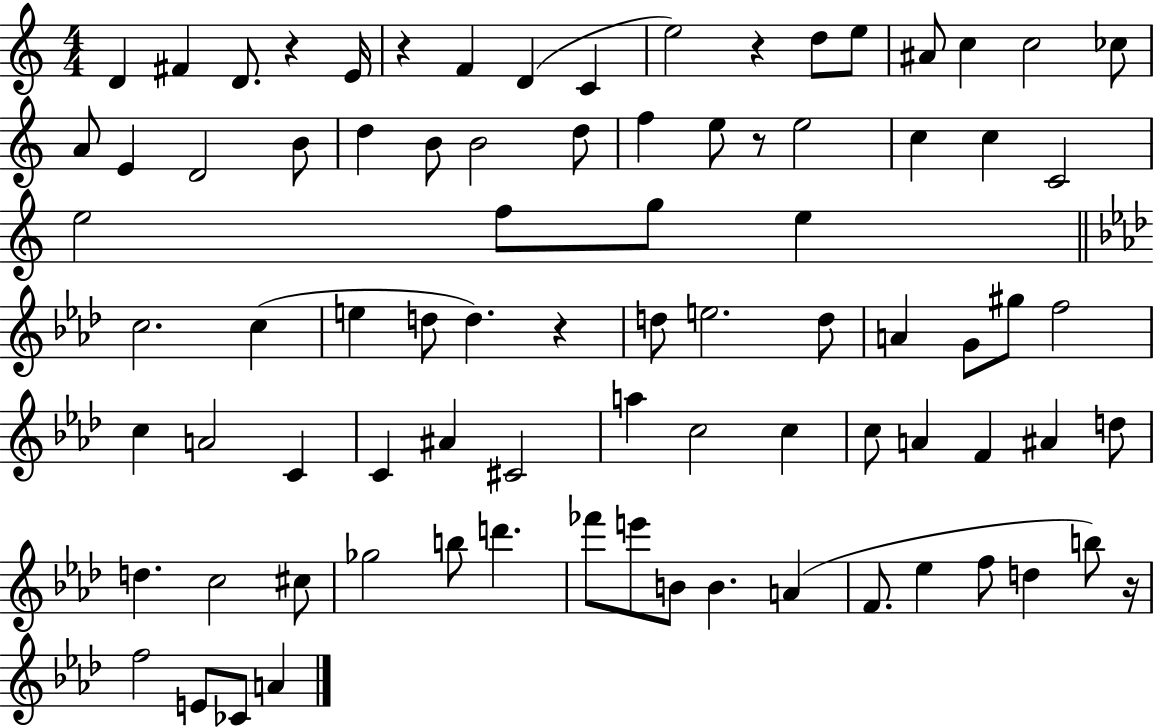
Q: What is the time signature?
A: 4/4